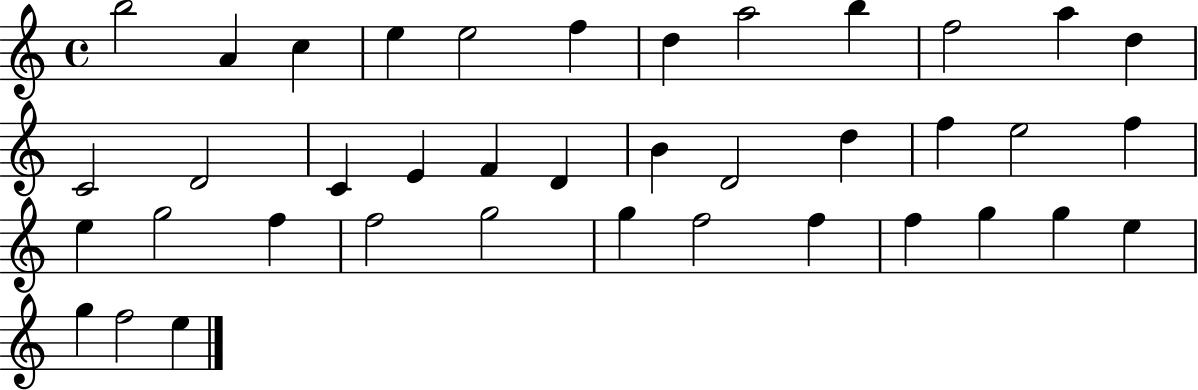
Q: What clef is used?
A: treble